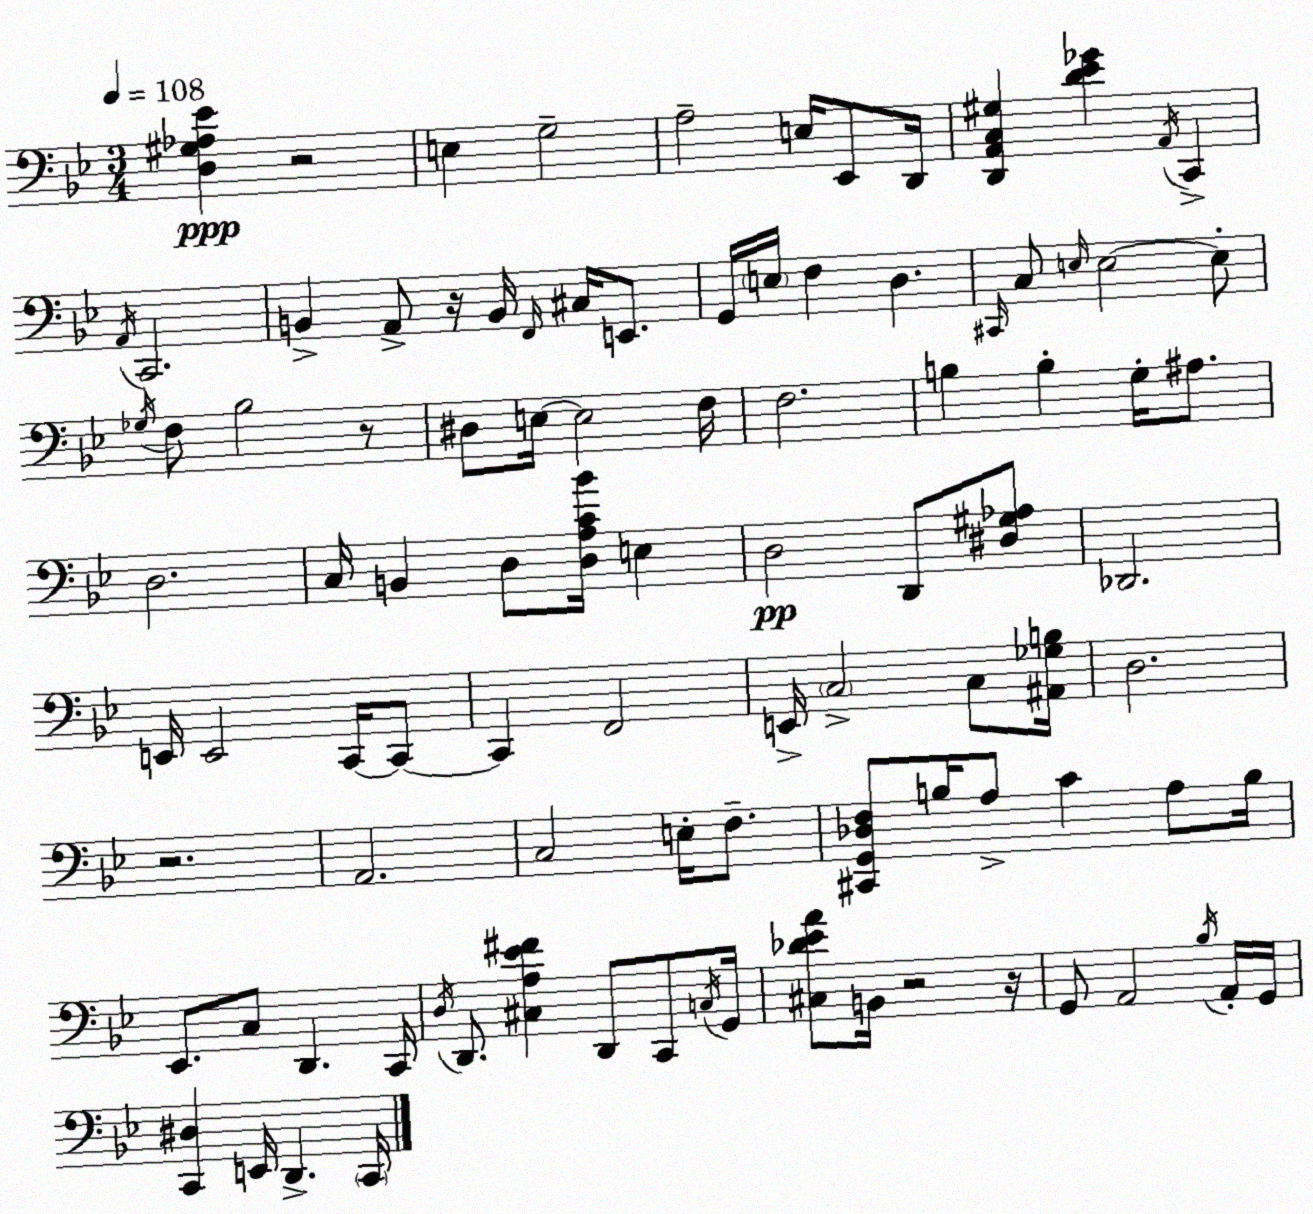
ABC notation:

X:1
T:
M:3/4
L:1/8
Q:1/4=108
K:Gm clef=bass
!ppp![D,^G,_A,E]2 z4 | =E,2 !tenuto!G,4 | !tenuto!A,4 =E,/2 _E,, D,,/2 | [D,,A,,C,^G,]2 [DE_G]2 {/A,,/2} !accent!C,,2 |
{/A,,/2} C,,6 | !accent!=B,,2 !accent!A,, z/2 =B,,/2 {F,,/2} ^C,/2 =E,,3/2 | G,,/2 =E,/2 F,2 D,3 | {^C,,/2} =C, {=E,/2} =E,4- .=E, |
{/_G,/2} F, B,4 z | ^D, =E,/2- =E,4 F,/2 | F,6 | =B,2 .=B,2 .G,/2 ^A,3/2 |
D,6 | C,/2 =B,,2 D, [D,A,C_B]/2 =E,2 | !pp!D,4 D,, [^D,^G,_A,] | _D,,6 |
=E,,/2 =E,,4 C,,/2- C,,- | C,,2 F,,4 | !accent!=E,,/2 !accent!C,4 C, [^A,,_G,=B,]/2 | D,6 |
z6 | A,,6 | C,4 .=E,/2 !tenuto!F,3/2 | [^C,,G,,_D,F,] =B,/2 !accent!A, =C2 A, =B,/2 |
E,,3/2 C, D,,3 C,,/2 | {/D,/2} D,,3/2 [^C,A,E^F]2 D,, =C,, {/=C,/2} G,,/2 | [^C,_DEA] =B,,/2 z4 z/2 | G,, A,,4 {/B,/2} .A,,/2 G,,/2 |
[C,,^D,]2 =E,,/2 !accent!=D,,3 C,,/2 |]